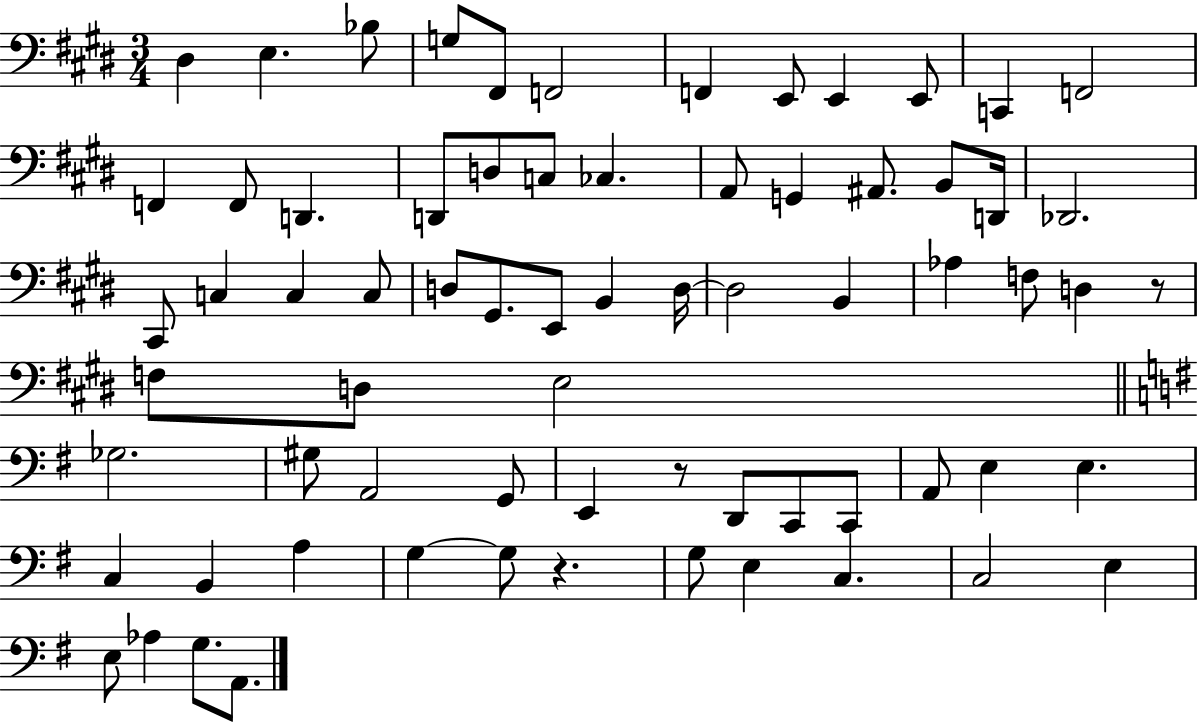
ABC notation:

X:1
T:
M:3/4
L:1/8
K:E clef=bass
D,2 E,3 _B, | =G, F,, =F,,4 | =F,,2 E,, E,,2 E,, | =C,,2 =F,,4 |
=F,,2 =F,, =D,,3 | =D,, =D, =C, _C,3 | A,, =G,,2 ^A,,3/2 B,, =D,,/2 | _D,,6 |
C,, =C,2 =C,2 =C, | =D, G,,3/2 E,, B,,2 =D,/2- | =D,4 B,,2 | _A,2 =F, =D,2 z |
=F, =D, E,4 ||
K:G clef=bass
_G,6 | ^G, A,,4 =G,, | E,,2 z D,, C,, C,, | A,, E,2 E,3 |
C,2 B,,2 A,2 | G,2- G, z3 | G, E,2 C,3 | C,4 E,2 |
E, _A,2 G,3/2 =A,,3/2 |]